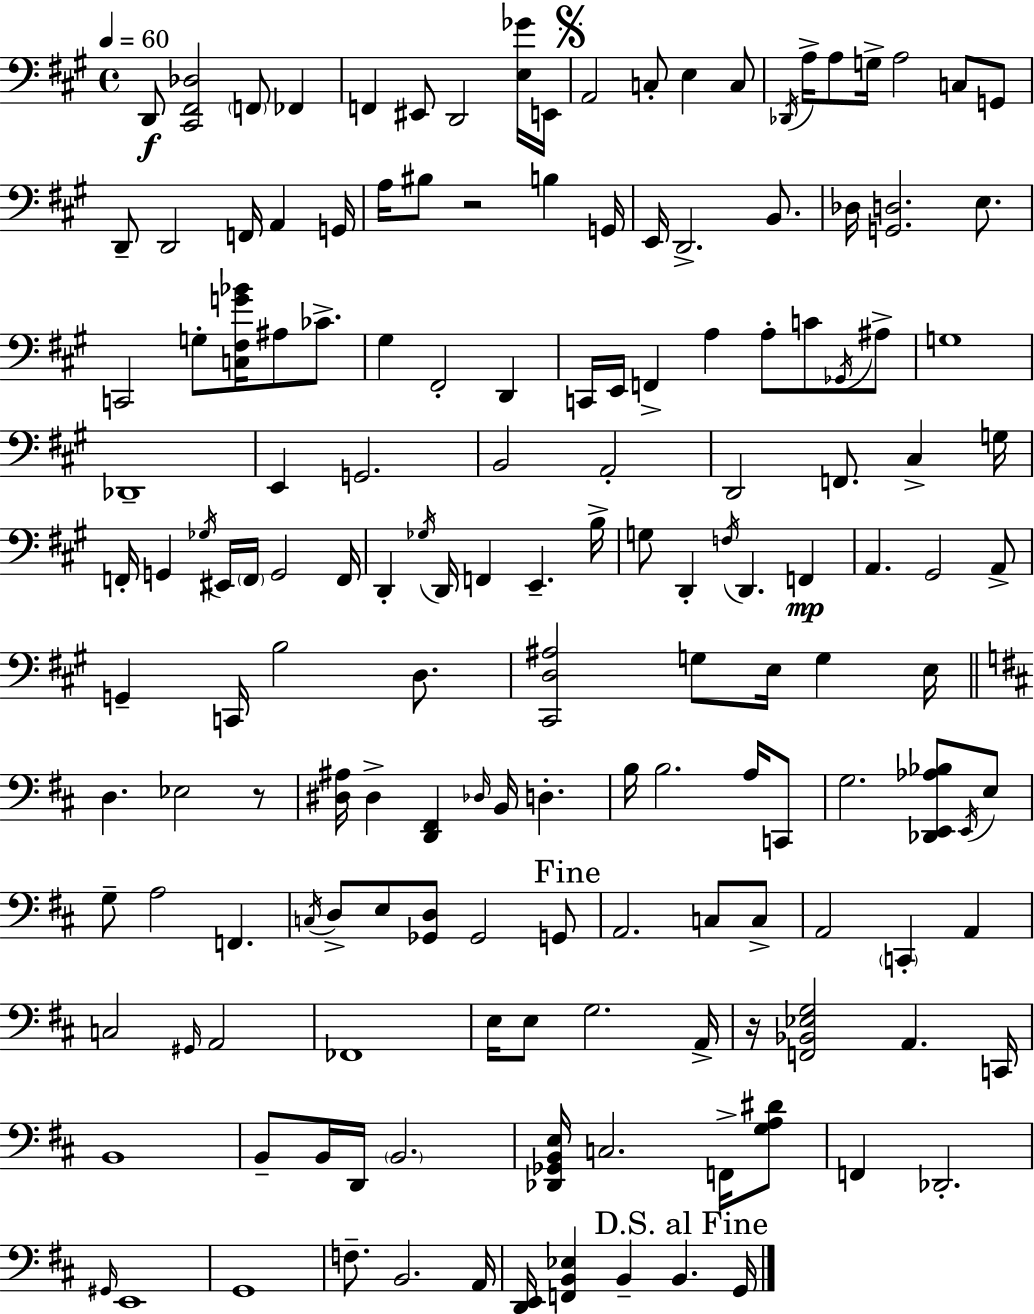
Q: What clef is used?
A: bass